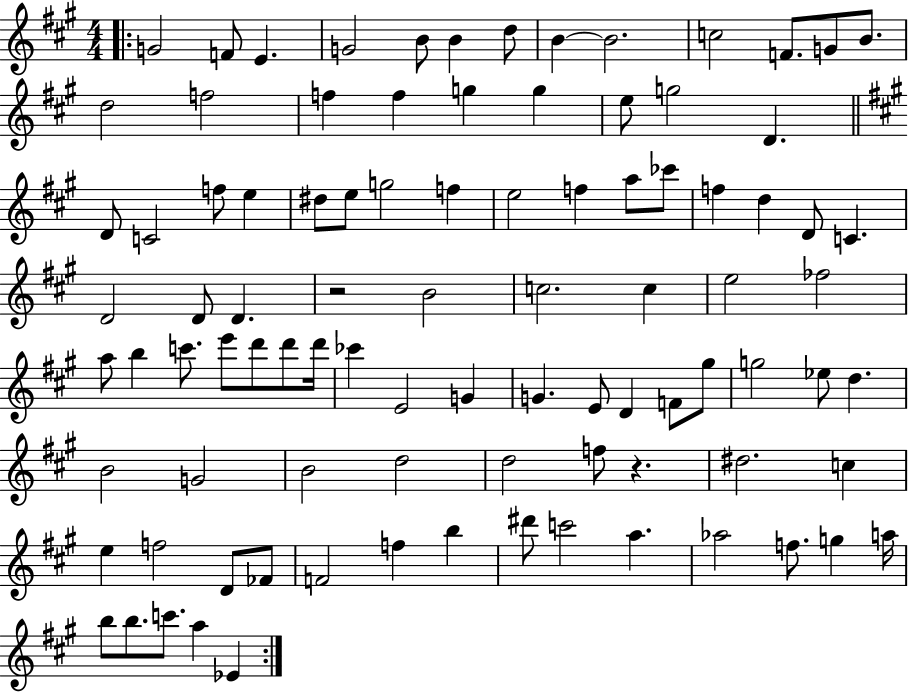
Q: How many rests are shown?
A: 2